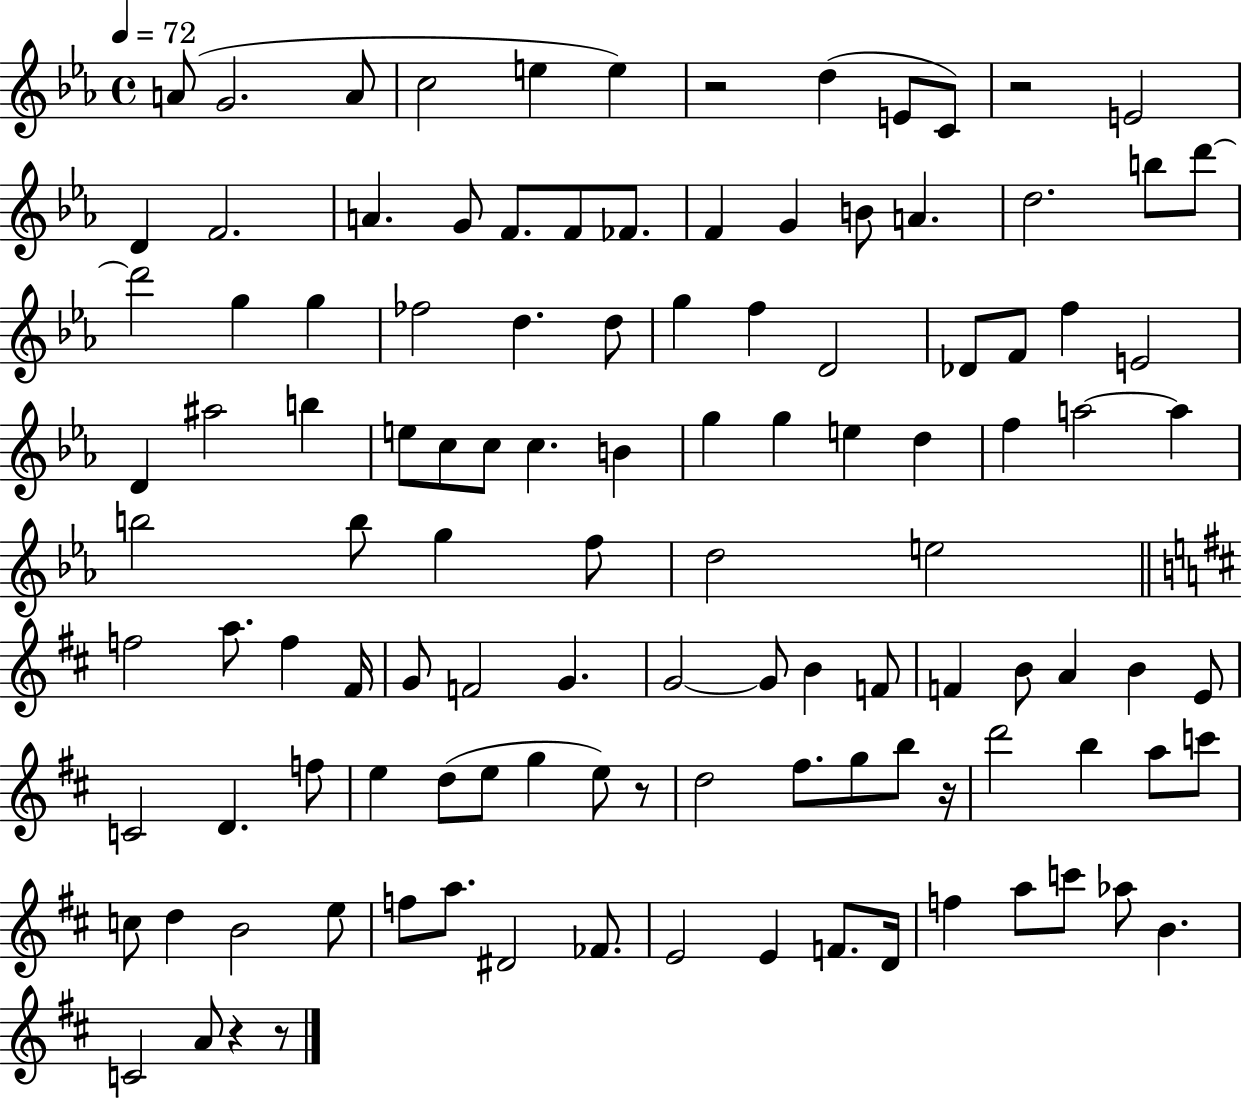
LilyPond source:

{
  \clef treble
  \time 4/4
  \defaultTimeSignature
  \key ees \major
  \tempo 4 = 72
  a'8( g'2. a'8 | c''2 e''4 e''4) | r2 d''4( e'8 c'8) | r2 e'2 | \break d'4 f'2. | a'4. g'8 f'8. f'8 fes'8. | f'4 g'4 b'8 a'4. | d''2. b''8 d'''8~ | \break d'''2 g''4 g''4 | fes''2 d''4. d''8 | g''4 f''4 d'2 | des'8 f'8 f''4 e'2 | \break d'4 ais''2 b''4 | e''8 c''8 c''8 c''4. b'4 | g''4 g''4 e''4 d''4 | f''4 a''2~ a''4 | \break b''2 b''8 g''4 f''8 | d''2 e''2 | \bar "||" \break \key d \major f''2 a''8. f''4 fis'16 | g'8 f'2 g'4. | g'2~ g'8 b'4 f'8 | f'4 b'8 a'4 b'4 e'8 | \break c'2 d'4. f''8 | e''4 d''8( e''8 g''4 e''8) r8 | d''2 fis''8. g''8 b''8 r16 | d'''2 b''4 a''8 c'''8 | \break c''8 d''4 b'2 e''8 | f''8 a''8. dis'2 fes'8. | e'2 e'4 f'8. d'16 | f''4 a''8 c'''8 aes''8 b'4. | \break c'2 a'8 r4 r8 | \bar "|."
}